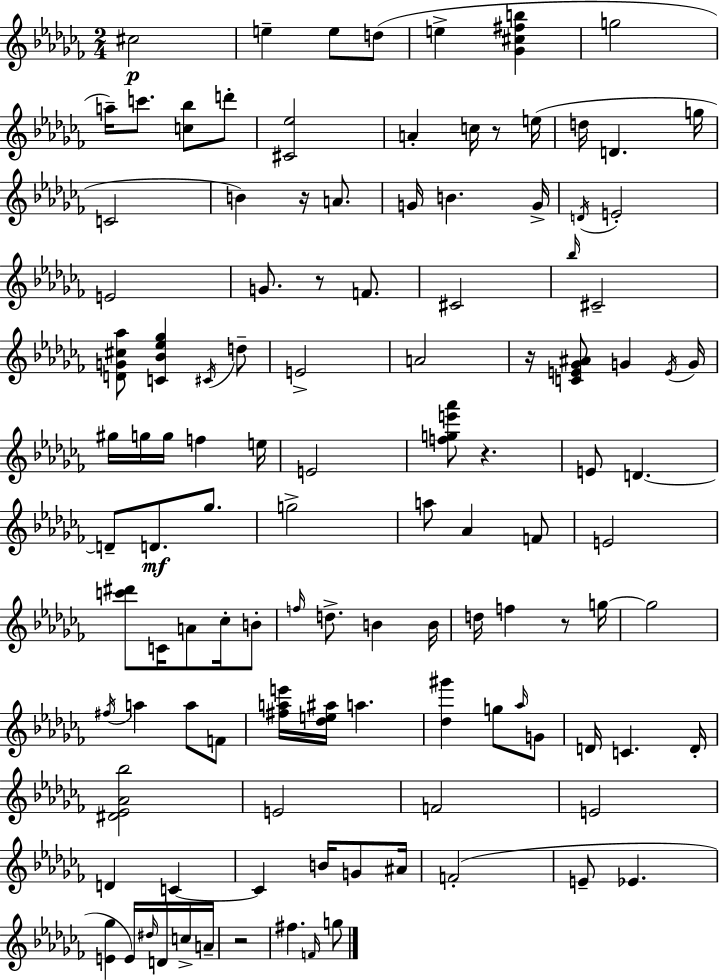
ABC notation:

X:1
T:
M:2/4
L:1/8
K:Abm
!p!^c4 | !tenuto!=e2 =e (=d | !accent!=e2 [G^c^f=b]2 | =g4 |
!tenuto!=a/2) =c'3/2 [=cb] .=d' | [^Ce]4 | .=A2 =c/2 z (=e/2 | =d/2 =D3 =g/2 |
=C4 | =B2) z/2 =A3/2 | =G/2 =B3 !accent!=G/2 | {/=D/2} .=E4 |
=E4 | =G3/2 z =F3/2 | ^C4 | {b/2} !tenuto!^C4 |
[=D=G^ca] [=CBe_g]2 {/^C/2} !tenuto!=d | !accent!=E4 | =A4 | z/2 [=C=EG^A] =G2 {/=E/2} =G/2 |
^g/2 =g/2 =g/2 =f2 =e/2 | =E4 | [=f=g=e'a'] z3 | =E =D3- |
!tenuto!=D !mf!=D3/2 g3/2 | !accent!=g4 | =a _A2 =F | =E4 |
[=c'^d'] =C/2 =A ._c/2 .=B | {=f/2} !accent!=d3/2 =B2 =B/2 | =d/2 =f2 z =g/2- | =g4 |
{/^f/2} =a2 =a =F | [^f=a=e']/2 [d=e^a]/2 =a3 | [d^g']2 =g {a/2} =G | =D/2 =C3 .=D/2 |
[^DEAb]4 | =E4 | =F4 | =E4 |
=D2 =C2- | =C2 =B/2 =G ^A/2 | (.=F4 | !tenuto!=E _E3 |
[=Eg]2 =E/2) {^d/2} =D/2 !accent!=c/2 !tenuto!=A/2 | z4 | ^f3 {=F/2} =g |]